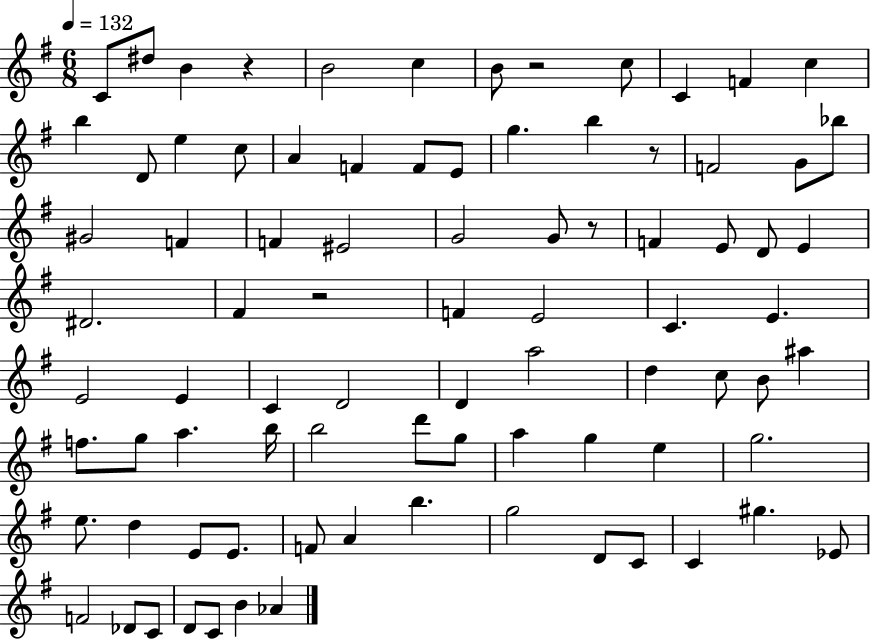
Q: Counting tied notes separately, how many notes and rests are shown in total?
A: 85